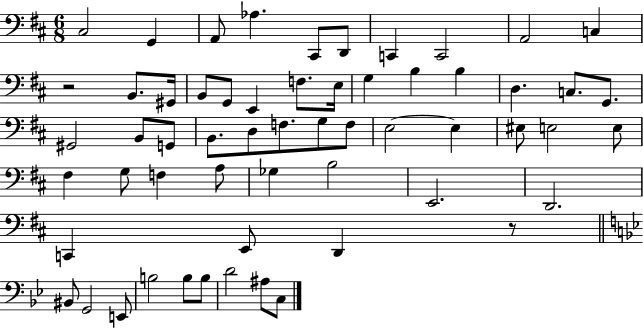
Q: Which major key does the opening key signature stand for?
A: D major